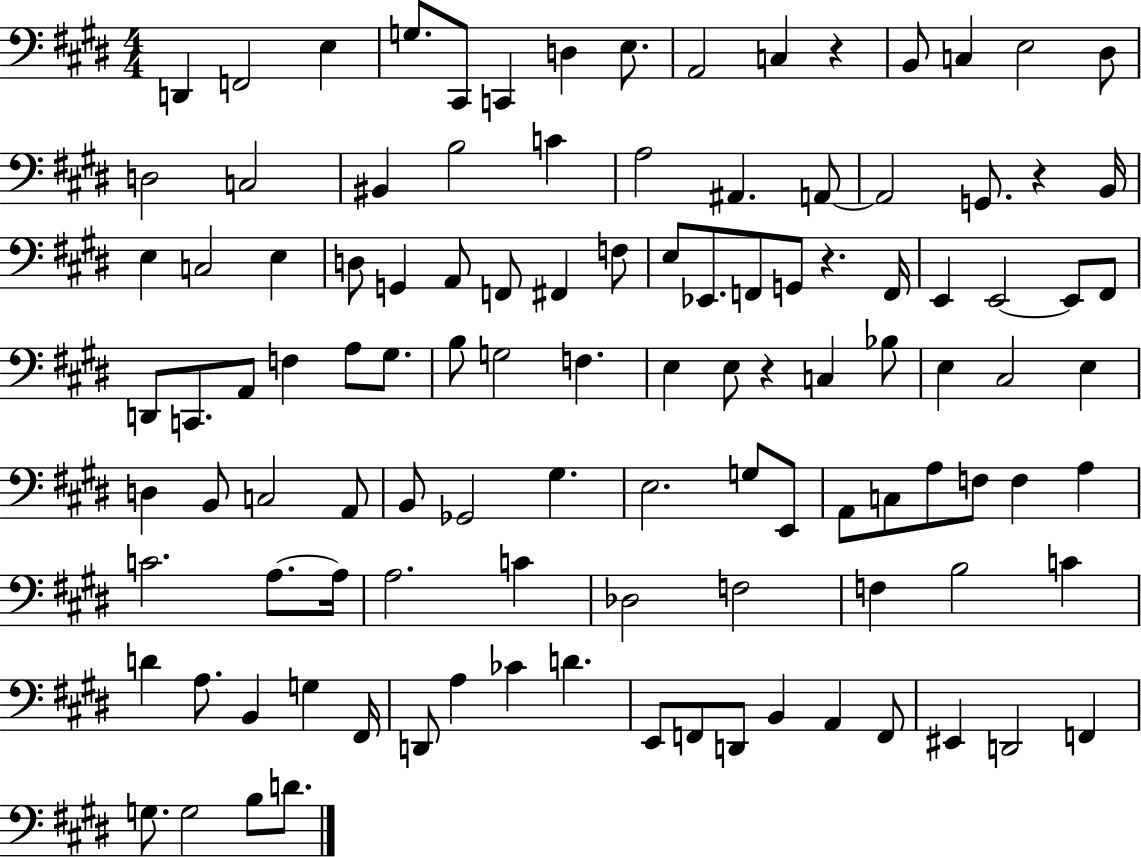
{
  \clef bass
  \numericTimeSignature
  \time 4/4
  \key e \major
  d,4 f,2 e4 | g8. cis,8 c,4 d4 e8. | a,2 c4 r4 | b,8 c4 e2 dis8 | \break d2 c2 | bis,4 b2 c'4 | a2 ais,4. a,8~ | a,2 g,8. r4 b,16 | \break e4 c2 e4 | d8 g,4 a,8 f,8 fis,4 f8 | e8 ees,8. f,8 g,8 r4. f,16 | e,4 e,2~ e,8 fis,8 | \break d,8 c,8. a,8 f4 a8 gis8. | b8 g2 f4. | e4 e8 r4 c4 bes8 | e4 cis2 e4 | \break d4 b,8 c2 a,8 | b,8 ges,2 gis4. | e2. g8 e,8 | a,8 c8 a8 f8 f4 a4 | \break c'2. a8.~ a16 | a2. c'4 | des2 f2 | f4 b2 c'4 | \break d'4 a8. b,4 g4 fis,16 | d,8 a4 ces'4 d'4. | e,8 f,8 d,8 b,4 a,4 f,8 | eis,4 d,2 f,4 | \break g8. g2 b8 d'8. | \bar "|."
}